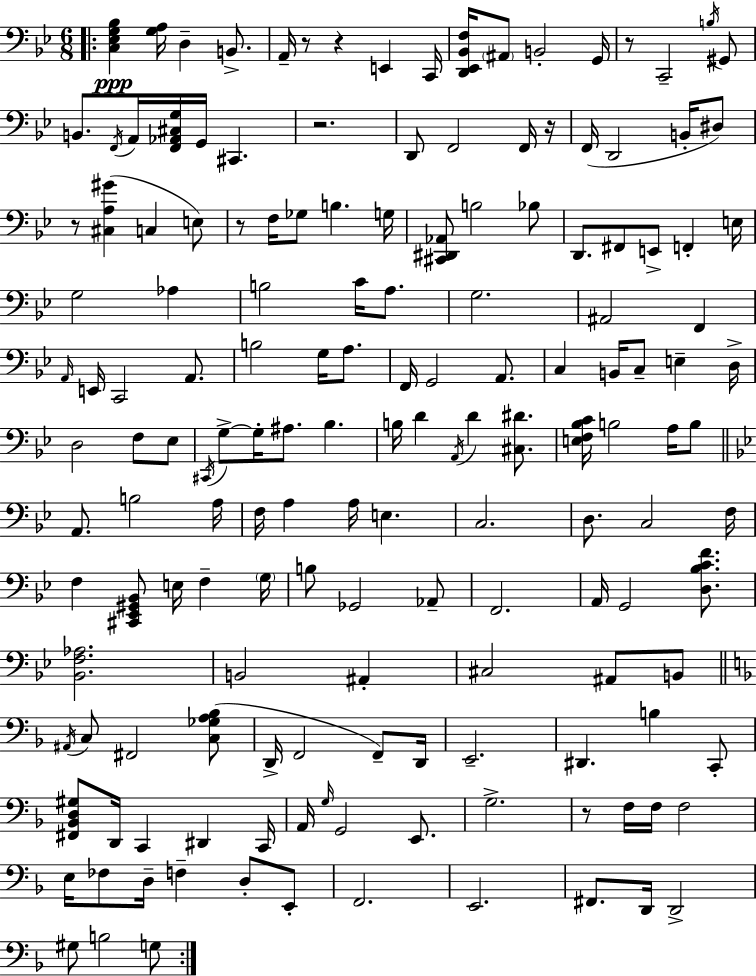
[C3,Eb3,G3,Bb3]/q [G3,A3]/s D3/q B2/e. A2/s R/e R/q E2/q C2/s [D2,Eb2,Bb2,F3]/s A#2/e B2/h G2/s R/e C2/h {B3/s} G#2/e B2/e. {F2/s} A2/s [F2,Ab2,C#3,G3]/s G2/s C#2/q. R/h. D2/e F2/h F2/s R/s F2/s D2/h B2/s D#3/e R/e [C#3,A3,G#4]/q C3/q E3/e R/e F3/s Gb3/e B3/q. G3/s [C#2,D#2,Ab2]/e B3/h Bb3/e D2/e. F#2/e E2/e F2/q E3/s G3/h Ab3/q B3/h C4/s A3/e. G3/h. A#2/h F2/q {A2/s} E2/s C2/h A2/e. B3/h G3/s A3/e. F2/s G2/h A2/e. C3/q B2/s C3/e E3/q D3/s D3/h F3/e Eb3/e {C#2/s} G3/e G3/s A#3/e. Bb3/q. B3/s D4/q {A2/s} D4/q [C#3,D#4]/e. [E3,F3,Bb3,C4]/s B3/h A3/s B3/e A2/e. B3/h A3/s F3/s A3/q A3/s E3/q. C3/h. D3/e. C3/h F3/s F3/q [C#2,Eb2,G#2,Bb2]/e E3/s F3/q G3/s B3/e Gb2/h Ab2/e F2/h. A2/s G2/h [D3,Bb3,C4,F4]/e. [Bb2,F3,Ab3]/h. B2/h A#2/q C#3/h A#2/e B2/e {A#2/s} C3/e F#2/h [C3,Gb3,A3,Bb3]/e D2/s F2/h F2/e D2/s E2/h. D#2/q. B3/q C2/e [F#2,Bb2,D3,G#3]/e D2/s C2/q D#2/q C2/s A2/s {G3/s} G2/h E2/e. G3/h. R/e F3/s F3/s F3/h E3/s Fb3/e D3/s F3/q D3/e E2/e F2/h. E2/h. F#2/e. D2/s D2/h G#3/e B3/h G3/e